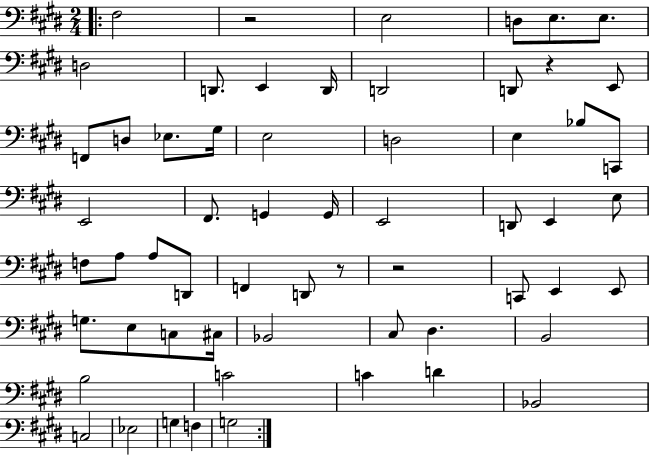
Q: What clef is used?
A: bass